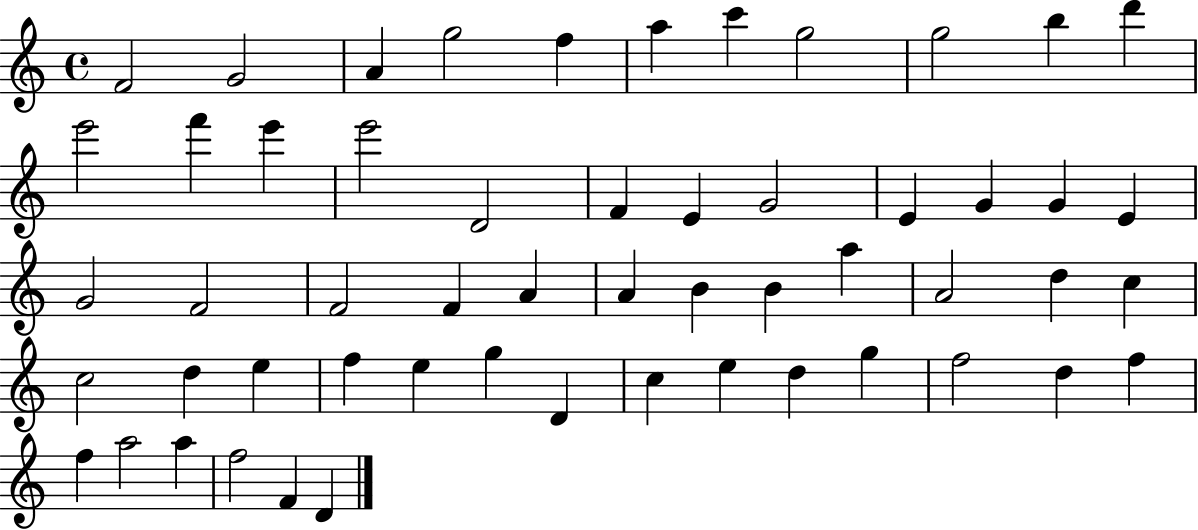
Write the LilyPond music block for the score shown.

{
  \clef treble
  \time 4/4
  \defaultTimeSignature
  \key c \major
  f'2 g'2 | a'4 g''2 f''4 | a''4 c'''4 g''2 | g''2 b''4 d'''4 | \break e'''2 f'''4 e'''4 | e'''2 d'2 | f'4 e'4 g'2 | e'4 g'4 g'4 e'4 | \break g'2 f'2 | f'2 f'4 a'4 | a'4 b'4 b'4 a''4 | a'2 d''4 c''4 | \break c''2 d''4 e''4 | f''4 e''4 g''4 d'4 | c''4 e''4 d''4 g''4 | f''2 d''4 f''4 | \break f''4 a''2 a''4 | f''2 f'4 d'4 | \bar "|."
}